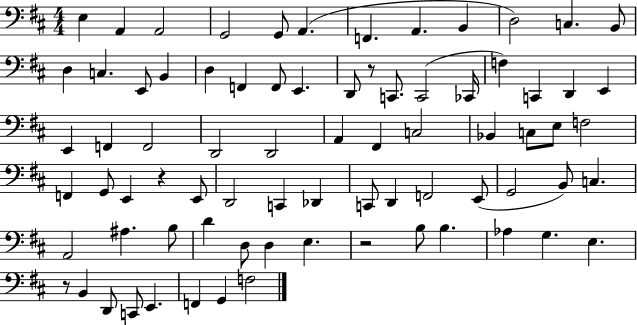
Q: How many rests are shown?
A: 4